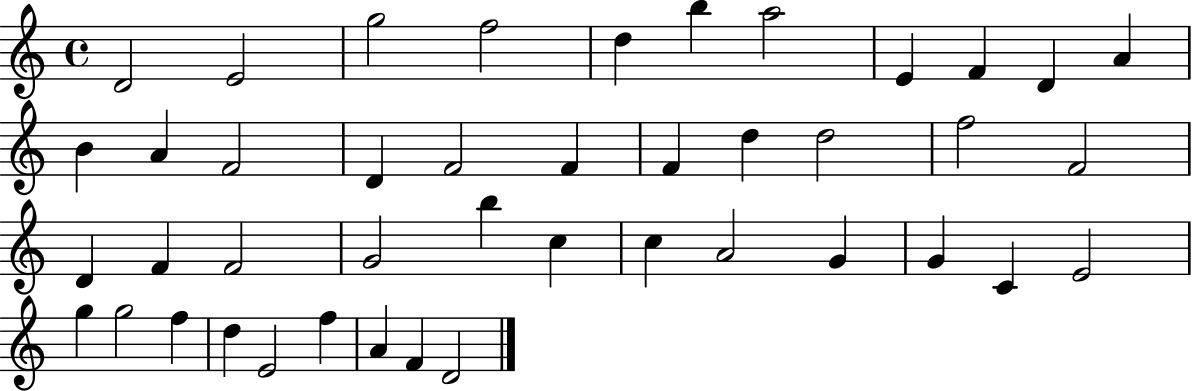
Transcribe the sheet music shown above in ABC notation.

X:1
T:
M:C
L:1/8
K:C
D4 E4 | g4 f4 | d2 b2 a4 | E2 F2 D2 A2 |
B2 A2 F4 | D2 F4 F2 | F2 d2 d4 | f4 F4 |
D2 F2 F4 | G4 b2 c2 | c2 A4 G2 | G2 C2 E4 |
g2 g4 f2 | d2 E4 f2 | A2 F2 D4 |]